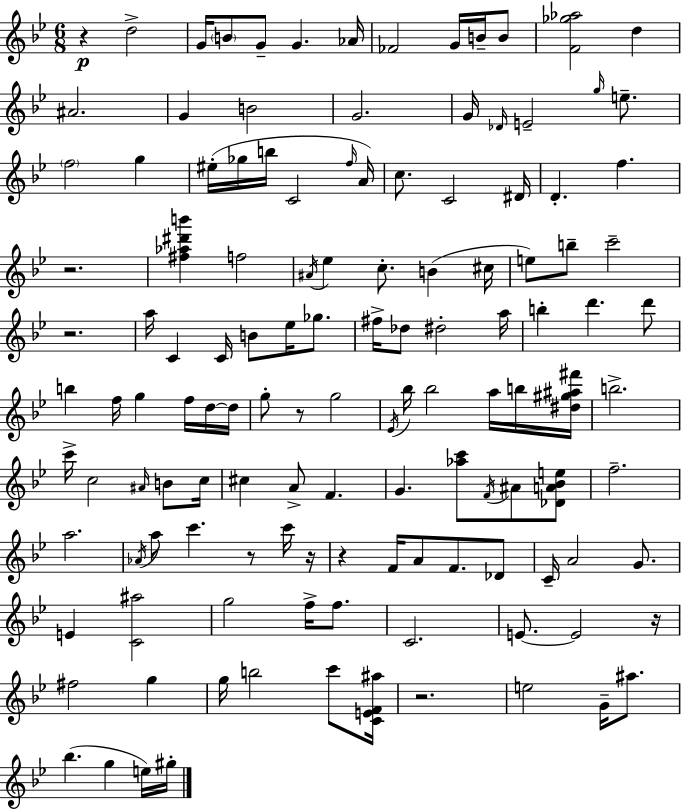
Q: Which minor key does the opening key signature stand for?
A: G minor